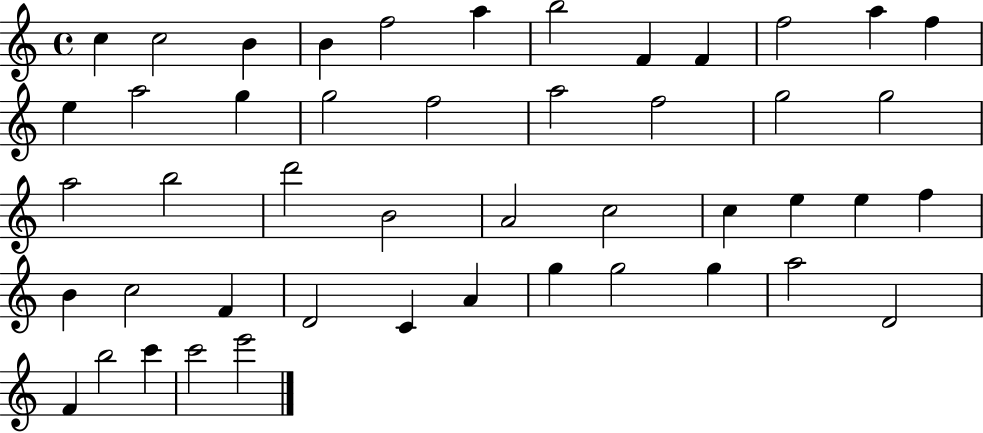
X:1
T:
M:C
L:1/8
K:C
c2 c4 B2 | B2 f4 a2 | b4 F2 F2 | f4 a2 f2 |
e2 a4 g2 | g4 f4 | a4 f4 | g4 g4 |
a4 b4 | d'4 B4 | A4 c4 | c2 e2 e2 f2 |
B2 c4 F2 | D4 C2 A2 | g2 g4 g2 | a4 D4 |
F2 b4 c'2 | c'4 e'4 |]